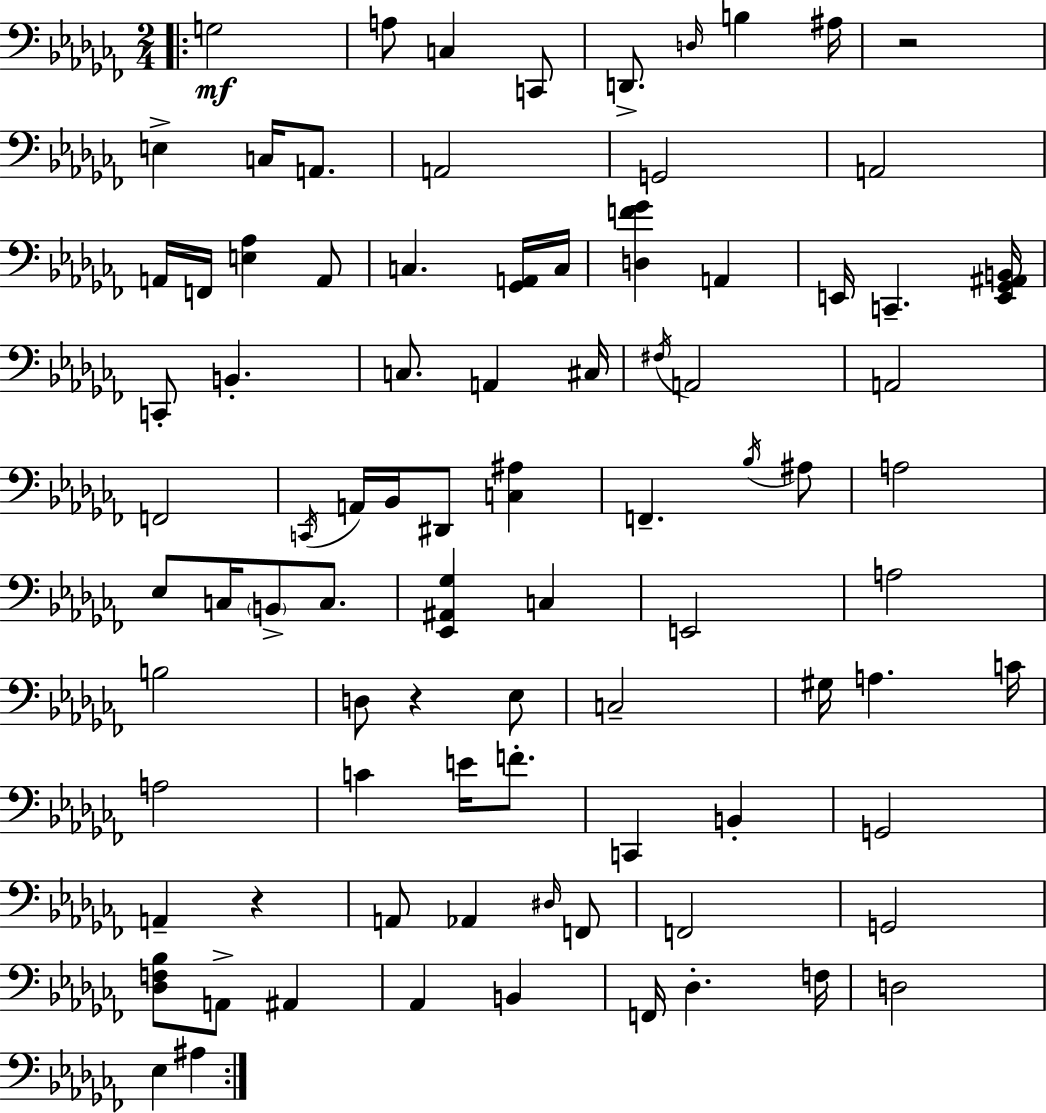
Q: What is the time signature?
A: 2/4